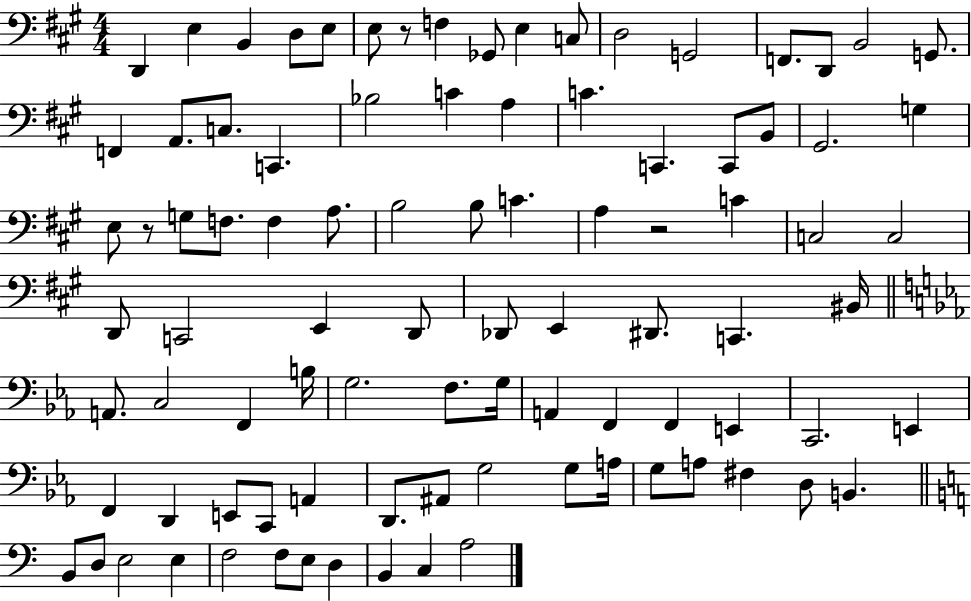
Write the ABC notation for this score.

X:1
T:
M:4/4
L:1/8
K:A clef=bass
D,,2 E,2 B,,2 D, E, | E, z =F,2 _G,, E,2 =C, | D,4 =G,,4 | =F,,3/2 D,, B,,4 =G,,3/2 |
=F,,2 A,,3/2 =C,3/2 =C,,3 | _B,4 =C2 A,2 | =C3 =C,,3 =C,, B,, | G,,6 =G,2 |
E, z =G, =F,3/2 =F,2 A,3/2 | B,4 B, =C3 | A,2 z4 =C2 | =C,4 =C,4 |
D,, =C,,4 E,,2 D,, | _D,, E,,2 ^D,,3/2 =C,,3 ^B,,/2 ||
K:Cm clef=bass
=A,,3/2 C,4 F,,2 =B,/2 | G,6 F,3/2 G,/2 | =A,,2 F,,2 F,,2 =E,,2 | C,,6 =E,,2 |
F,,2 D,,2 =E,, C,, =A,,2 | D,,3/2 ^A,, G,4 G, =A,/2 | G, =A, ^F,2 D, =B,,3 ||
K:C clef=bass
B,, D, E,4 E,2 | F,4 F, E, D,2 | B,,2 C,2 A,4 |]